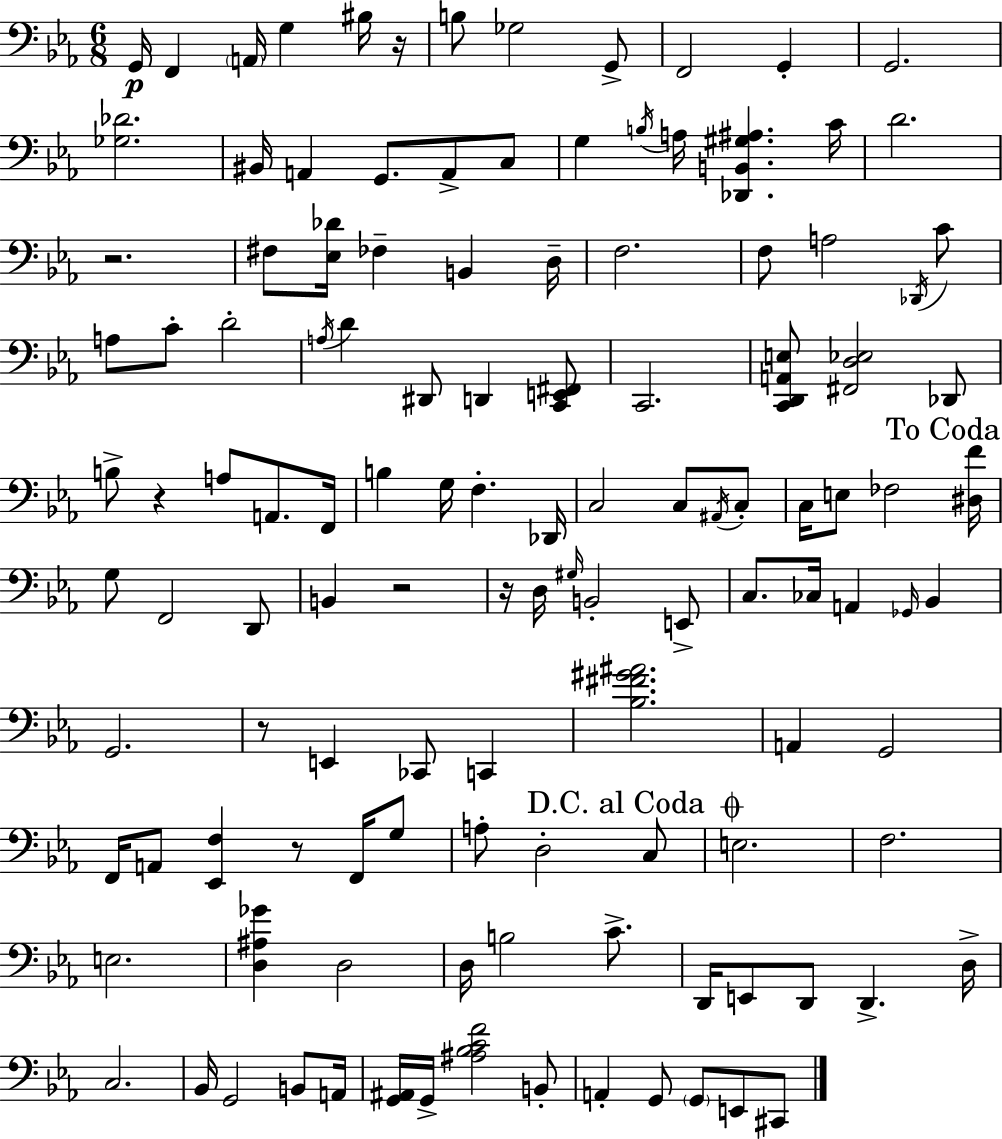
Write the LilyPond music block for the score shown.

{
  \clef bass
  \numericTimeSignature
  \time 6/8
  \key ees \major
  g,16\p f,4 \parenthesize a,16 g4 bis16 r16 | b8 ges2 g,8-> | f,2 g,4-. | g,2. | \break <ges des'>2. | bis,16 a,4 g,8. a,8-> c8 | g4 \acciaccatura { b16 } a16 <des, b, gis ais>4. c'16 | d'2. | \break r2. | fis8 <ees des'>16 fes4-- b,4 d16-- | f2. | f8 a2 \acciaccatura { des,16 } c'8 | \break a8 c'8-. d'2-. | \acciaccatura { a16 } d'4 dis,8 d,4 <c, e, fis,>8 | c,2. | <c, d, a, e>8 <fis, d ees>2 des,8 | \break b8-> r4 a8 a,8. f,16 | b4 g16 f4.-. des,16 | c2 c8 \acciaccatura { ais,16 } c8-. | c16 e8 fes2 <dis f'>16 | \break \once \override Score.RehearsalMark.break-visibility = #begin-of-line-invisible \once \override Score.RehearsalMark.self-alignment-X = #RIGHT \mark "To Coda" g8 f,2 d,8 | b,4 r2 | r16 d16 \grace { gis16 } b,2-. e,8-> | c8. ces16 a,4 \grace { ges,16 } bes,4 | \break g,2. | r8 e,4 ces,8 c,4 | <bes fis' gis' ais'>2. | a,4 g,2 | \break f,16 a,8 <ees, f>4 r8 f,16 g8 | a8-. d2-. c8 | \once \override Score.RehearsalMark.break-visibility = #begin-of-line-invisible \once \override Score.RehearsalMark.self-alignment-X = #RIGHT \mark "D.C. al Coda" <>^\markup { \musicglyph "scripts.coda" } e2. | f2. | \break e2. | <d ais ges'>4 d2 | d16 b2 c'8.-> | d,16 e,8 d,8 d,4.-> d16-> | \break c2. | bes,16 g,2 b,8 a,16 | <g, ais,>16 g,16-> <ais bes c' f'>2 b,8-. | a,4-. g,8 \parenthesize g,8 e,8 cis,8 | \break \bar "|."
}